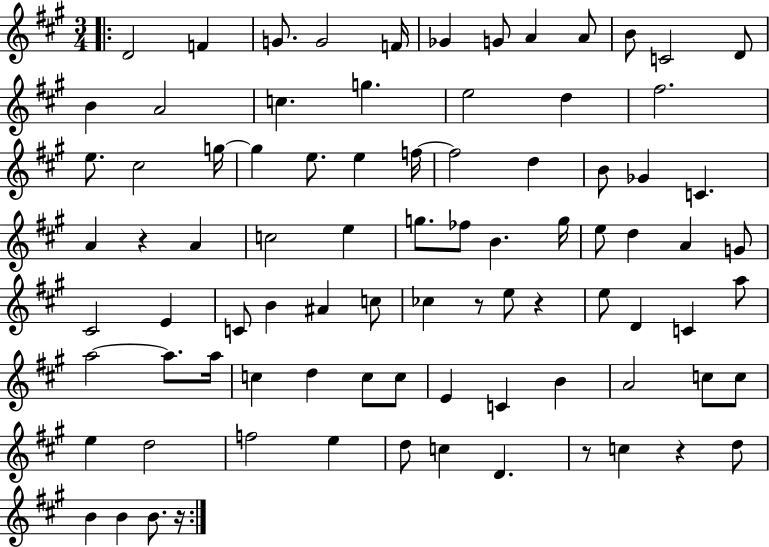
D4/h F4/q G4/e. G4/h F4/s Gb4/q G4/e A4/q A4/e B4/e C4/h D4/e B4/q A4/h C5/q. G5/q. E5/h D5/q F#5/h. E5/e. C#5/h G5/s G5/q E5/e. E5/q F5/s F5/h D5/q B4/e Gb4/q C4/q. A4/q R/q A4/q C5/h E5/q G5/e. Fb5/e B4/q. G5/s E5/e D5/q A4/q G4/e C#4/h E4/q C4/e B4/q A#4/q C5/e Cb5/q R/e E5/e R/q E5/e D4/q C4/q A5/e A5/h A5/e. A5/s C5/q D5/q C5/e C5/e E4/q C4/q B4/q A4/h C5/e C5/e E5/q D5/h F5/h E5/q D5/e C5/q D4/q. R/e C5/q R/q D5/e B4/q B4/q B4/e. R/s